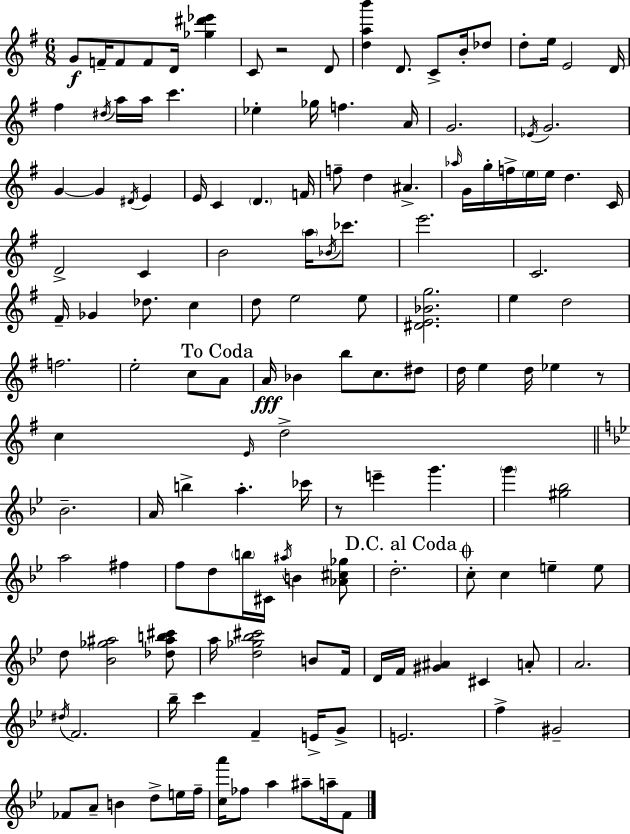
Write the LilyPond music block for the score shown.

{
  \clef treble
  \numericTimeSignature
  \time 6/8
  \key e \minor
  g'8\f f'16-- f'8 f'8 d'16 <ges'' dis''' ees'''>4 | c'8 r2 d'8 | <d'' a'' b'''>4 d'8. c'8-> b'16-. des''8 | d''8-. e''16 e'2 d'16 | \break fis''4 \acciaccatura { dis''16 } a''16 a''16 c'''4. | ees''4-. ges''16 f''4. a'16 | g'2. | \acciaccatura { ees'16 } g'2. | \break g'4~ g'4 \acciaccatura { dis'16 } e'4 | e'16 c'4 \parenthesize d'4. f'16 | f''8-- d''4 ais'4.-> | \grace { aes''16 } g'16 g''16-. f''16-> \parenthesize e''16 e''16 d''4. c'16 | \break d'2-> c'4 | b'2 \parenthesize a''16 \acciaccatura { bes'16 } ces'''8. | e'''2. | c'2. | \break fis'16-- ges'4 des''8. c''4 | d''8 e''2 e''8 | <dis' e' bes' g''>2. | e''4 d''2 | \break f''2. | e''2-. c''8 a'8 | \once \override Score.RehearsalMark.break-visibility = #begin-of-line-invisible \once \override Score.RehearsalMark.self-alignment-X = #RIGHT \mark "To Coda" a'16\fff bes'4 b''8 c''8. dis''8 | d''16 e''4 d''16 ees''4 r8 | \break c''4 \grace { e'16 } d''2-> | \bar "||" \break \key g \minor bes'2.-- | a'16 b''4-> a''4.-. ces'''16 | r8 e'''4-- g'''4. | \parenthesize g'''4 <gis'' bes''>2 | \break a''2 fis''4 | f''8 d''8 \parenthesize b''16 cis'16 \acciaccatura { ais''16 } b'4 <aes' cis'' ges''>8 | d''2.-. | \once \override Score.RehearsalMark.break-visibility = #begin-of-line-invisible \once \override Score.RehearsalMark.self-alignment-X = #RIGHT \mark "D.C. al Coda" <>^\markup { \musicglyph "scripts.coda" } c''8-. c''4 e''4-- e''8 | \break d''8 <bes' ges'' ais''>2 <des'' ais'' b'' cis'''>8 | a''16 <d'' ges'' bes'' cis'''>2 b'8 f'16 | d'16 f'16 <gis' ais'>4 cis'4 a'8-. | a'2. | \break \acciaccatura { dis''16 } f'2. | bes''16-- c'''4 f'4-- e'16-> g'8-> | e'2. | f''4-> gis'2-- | \break fes'8 a'8-- b'4 d''8-> e''16 f''16-- | <c'' a'''>16 fes''8 a''4 ais''8-- a''16-- f'8 | \bar "|."
}